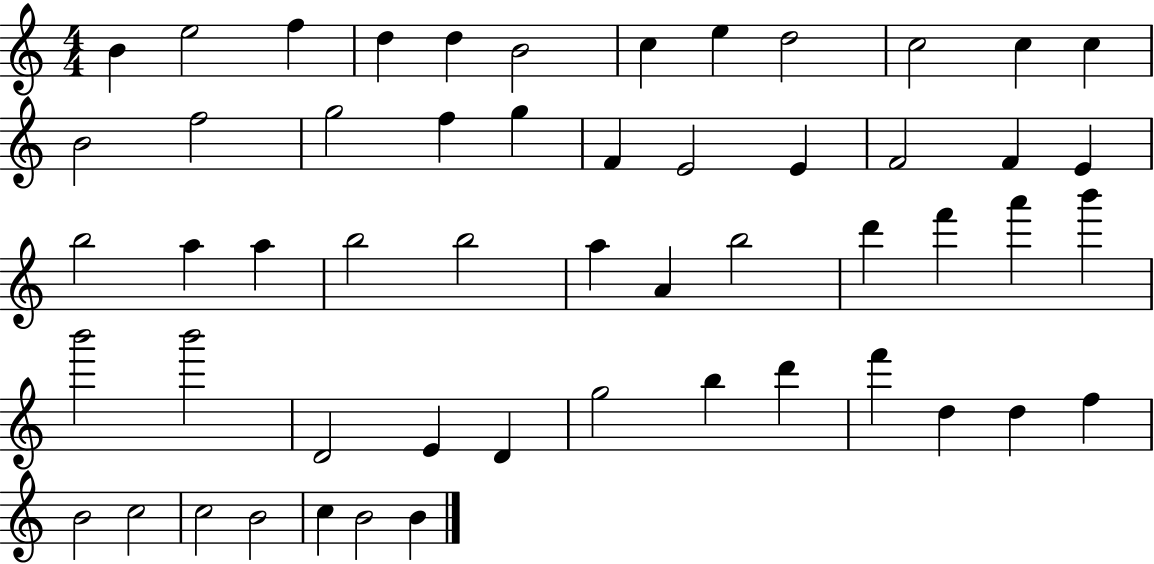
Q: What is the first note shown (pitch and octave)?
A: B4